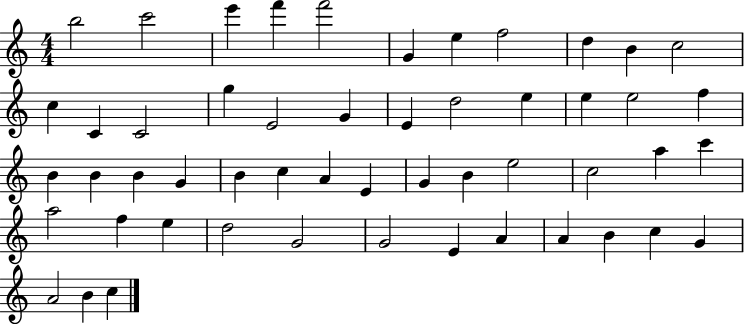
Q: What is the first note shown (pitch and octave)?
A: B5